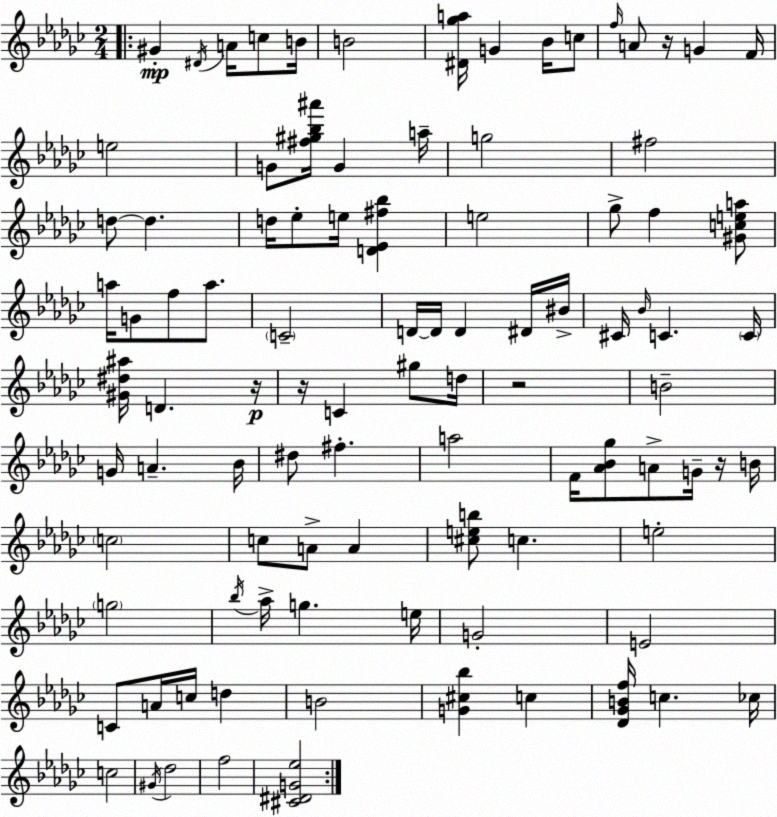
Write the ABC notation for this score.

X:1
T:
M:2/4
L:1/8
K:Ebm
|: !mp!.^G2 {/^D/2} =A/2 =c =B/2 | =B4 | [^Dg=a]/2 =G2 B/2 =c | {f/2} =A z/2 =G2 F/2 |
=e4 | =G [^f^gb^a']/2 =G2 !tenuto!=a/2 | =g4 | ^f4 |
=d- =d3 | =d/2 .e =e/2 [=D_E^fb]2 | =e4 | !accent!g f2 [^G=c=e=a] |
=a/2 =G f =a3/2 | !tenuto!=C4 | =D/2- =D/2 =D2 ^D/2 !accent!^B/2 | ^C/2 {B/2} =C3 =C/2 |
[^G^d^a]/2 =D3 !p!z/2 | z/2 =C2 ^g =d/2 | z4 | !tenuto!=B4 |
=G/2 !tenuto!=A3 B/2 | ^d .^f3 | =a4 | F/2 [ABg] !accent!=A !tenuto!=G/2 z/2 =B/2 |
=c4 | =c !accent!=A =A2 | [^c=e=b] =c3 | .=e4 |
=g4 | {/b/2} !accent!a/2 =g3 =e/2 | .=G4 | =E4 |
=C =A/2 =c/2 =d2 | =B4 | [=G^cb]2 =c2 | [DG=Bf]/2 =c3 _c/2 |
=c4 | {/^G/2} d4 | f4 | [^C^D=Ge]4 :|